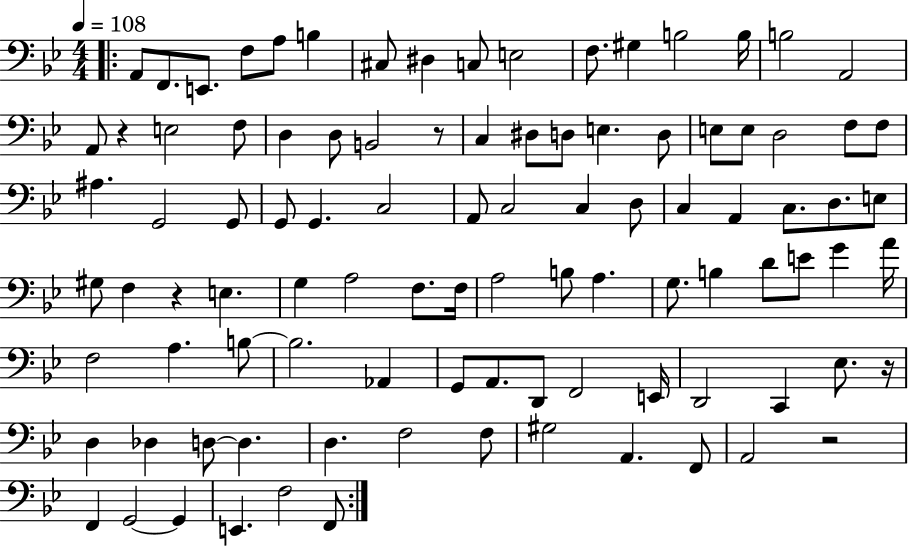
A2/e F2/e. E2/e. F3/e A3/e B3/q C#3/e D#3/q C3/e E3/h F3/e. G#3/q B3/h B3/s B3/h A2/h A2/e R/q E3/h F3/e D3/q D3/e B2/h R/e C3/q D#3/e D3/e E3/q. D3/e E3/e E3/e D3/h F3/e F3/e A#3/q. G2/h G2/e G2/e G2/q. C3/h A2/e C3/h C3/q D3/e C3/q A2/q C3/e. D3/e. E3/e G#3/e F3/q R/q E3/q. G3/q A3/h F3/e. F3/s A3/h B3/e A3/q. G3/e. B3/q D4/e E4/e G4/q A4/s F3/h A3/q. B3/e B3/h. Ab2/q G2/e A2/e. D2/e F2/h E2/s D2/h C2/q Eb3/e. R/s D3/q Db3/q D3/e D3/q. D3/q. F3/h F3/e G#3/h A2/q. F2/e A2/h R/h F2/q G2/h G2/q E2/q. F3/h F2/e